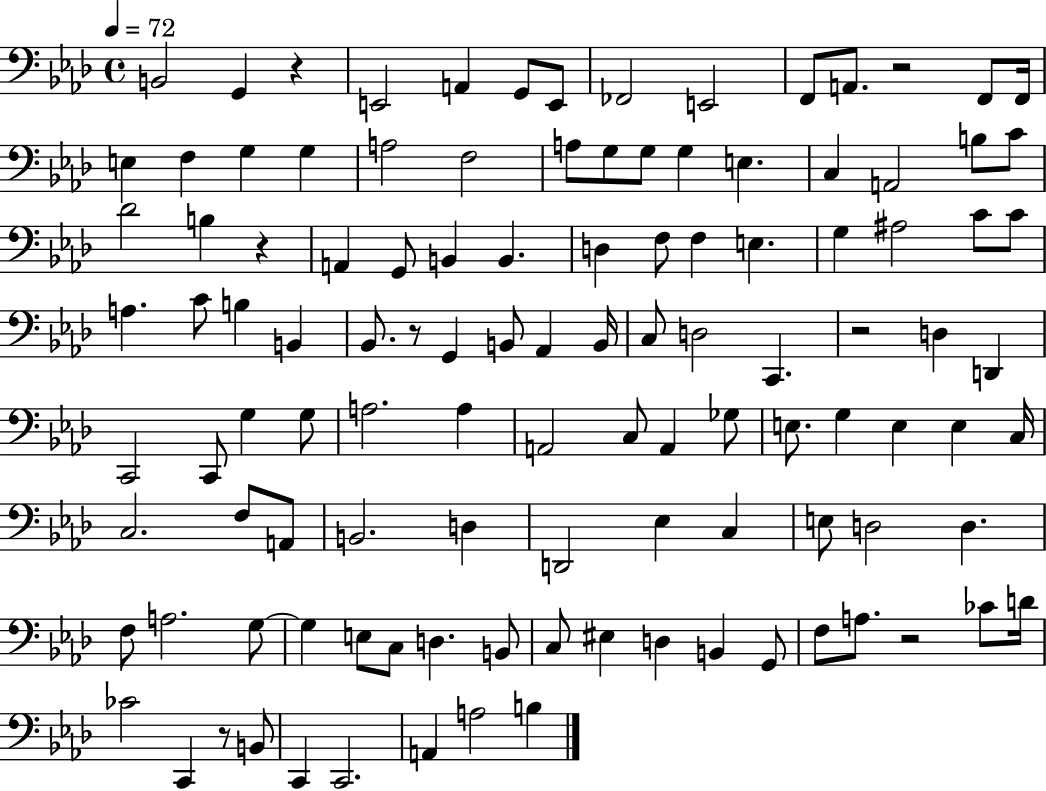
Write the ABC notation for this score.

X:1
T:
M:C
L:1/8
Q:1/4=72
K:Ab clef=bass
=B,,4 G,,2 z2 | =E,,4 =A,,2 G,, =E,, | _F,,4 =E,,4 | F,, =A,,3/2 z4 F,, F,,/2 |
=E,2 F,2 G,2 G,2 | =A,4 F,4 | =A, G, G, G,2 =E,3 | C,2 =A,,4 =B, C |
D4 =B,2 z2 | =A,,2 G,, =B,,2 =B,,3 | =D,2 F, F,2 =E,3 | G,2 ^A,4 C C |
=A,3 C =B,2 =B,,2 | B,,3/2 z G,,2 =B,, A,,2 =B,,/2 | C, =D,4 C,,3 | z4 =D,2 =D,,2 |
C,,4 C,, G,2 G, | =A,6 =A,2 | =A,,4 C, =A,,2 _G, | =E,3/2 G,2 =E,2 =E,2 C,/2 |
C,6 F, =A,, | =B,,6 =D,2 | =D,,4 E,2 C,2 | =E, =D,4 =D,3 |
F, =A,6 G,- | G,2 =E, C, =D,3 =B,, | C, ^E,2 =D,2 =B,,2 G,, | F, =A,3/2 z4 _C =D/2 |
_C4 =C,,2 z =B,, | C,,2 C,,6 | =A,,2 =A,4 =B,2 |]